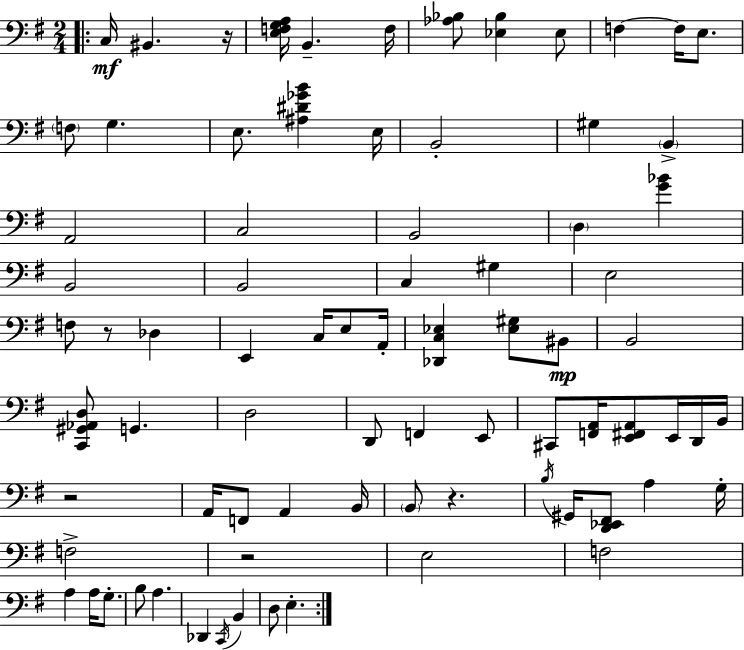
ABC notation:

X:1
T:
M:2/4
L:1/8
K:G clef=bass
|: !mf!C,/2 ^B,,3 z/2 | [E,=F,G,A,]/2 !tenuto!B,,3 =F,/2 | [_A,_B,] [_E,_B,]2 _E, | =F,2- =F,/2 E,3/2 |
=F, G,3 | E,3/2 [^A,^D_GB]2 E,/2 | .B,,4 | ^G,2 !accent!B,,2 |
A,,4 | C,4 | B,,4 | D,2 [G_B]2 |
B,,4 | B,,4 | C,2 ^G,2 | E,4 |
=F, z _D,2 | E,,2 C,/2 E, .A,,/2 | [_D,,C,_E,]2 [_E,^G,] !mp!^B,, | B,,4 |
[C,,^G,,_A,,D,] =G,,3 | D,4 | D,, =F,,2 E,, | ^C,, [=F,,A,,]/2 [E,,^F,,A,,] E,,/2 D,,/2 B,,/2 |
z4 | A,,/2 =F,, A,,2 B,,/2 | B,, z3 | {/B,/2} ^G,,/2 [D,,_E,,F,,] A,2 .=G,/2 |
!accent!=F,4 | z4 | E,4 | =F,4 |
A,2 A,/2 .G,3/2 | B, A,3 | _D,,2 {/C,,/2} B,,2 | D, .E,3 :|